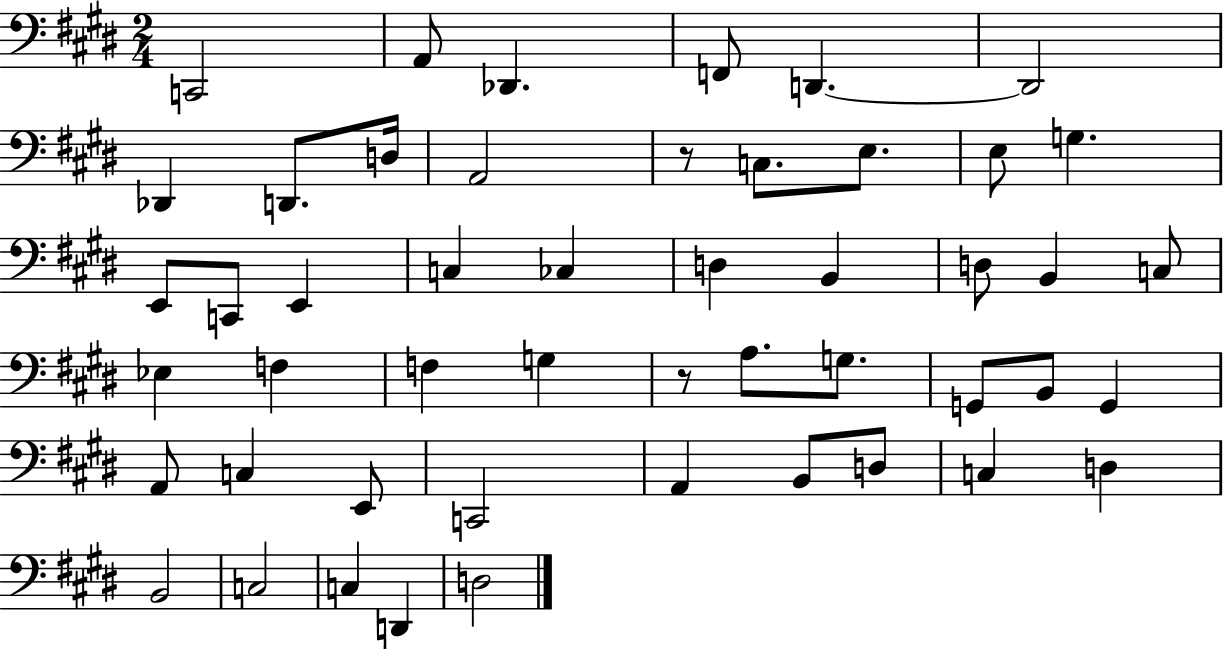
{
  \clef bass
  \numericTimeSignature
  \time 2/4
  \key e \major
  c,2 | a,8 des,4. | f,8 d,4.~ | d,2 | \break des,4 d,8. d16 | a,2 | r8 c8. e8. | e8 g4. | \break e,8 c,8 e,4 | c4 ces4 | d4 b,4 | d8 b,4 c8 | \break ees4 f4 | f4 g4 | r8 a8. g8. | g,8 b,8 g,4 | \break a,8 c4 e,8 | c,2 | a,4 b,8 d8 | c4 d4 | \break b,2 | c2 | c4 d,4 | d2 | \break \bar "|."
}